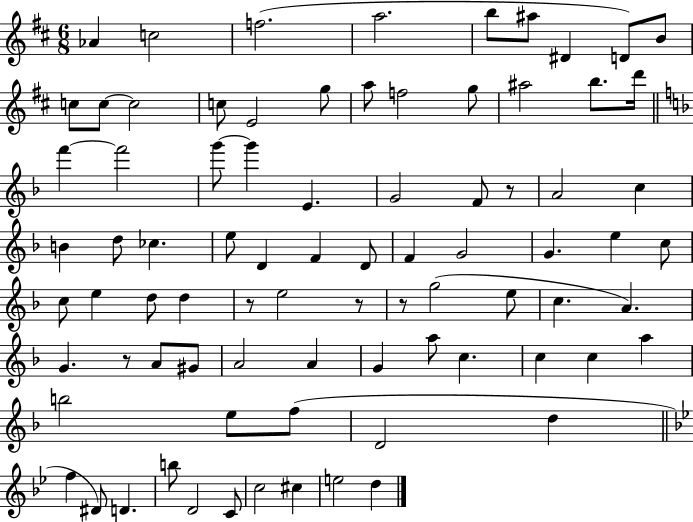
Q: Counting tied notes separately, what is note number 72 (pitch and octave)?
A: D4